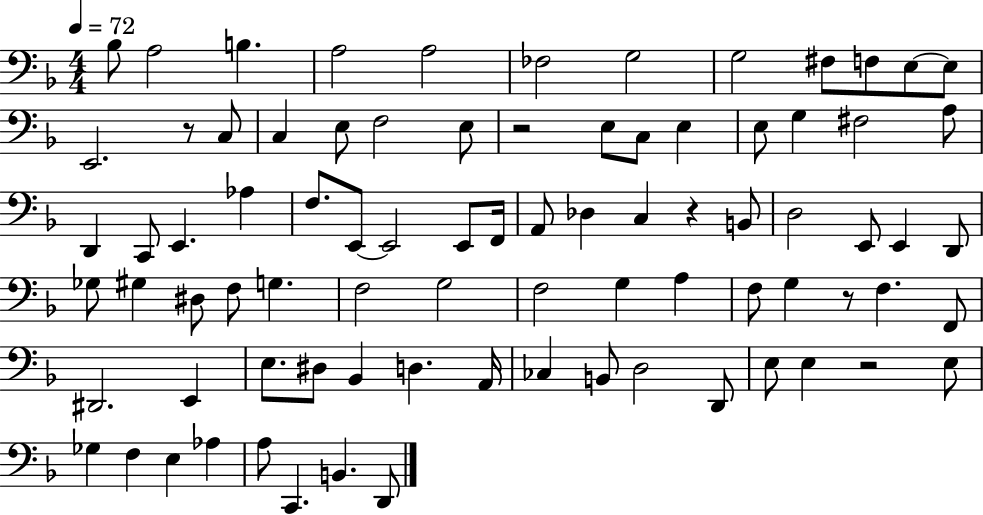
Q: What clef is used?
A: bass